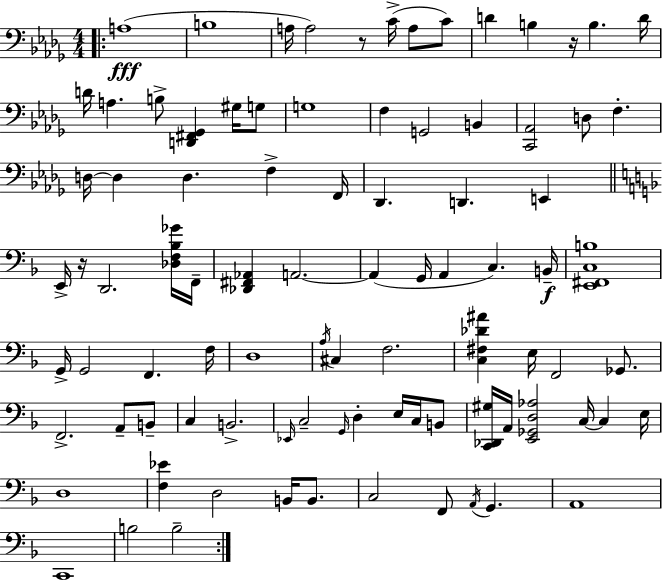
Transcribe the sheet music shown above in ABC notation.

X:1
T:
M:4/4
L:1/8
K:Bbm clef=bass
|: (!fff!=A,8 | =B,8 | =A,/2 =A,4) z (!accent!C/2 =A, C) | =D2 =B,2 z/2 =B,3 =D/2 |
=D/2 =A,3 !accent!=B, [=D,,^F,,G,,]2 ^G,/2 =G, | =G,8 | F,2 =G,,4 =B,,2 | [C,,A,,]4 =D, .F,3 |
=D,/2- =D,2 =D,3 !accent!F,2 F,,/2 | D,,3 =D,,3 =E,,2 ||
K:Dm clef=bass
!accent!E,,/2 z/2 D,,6 [_D,F,B,_G]/2 !tenuto!F,,/2 | [_D,,^F,,_A,,]2 =A,,6- | (A,,2 G,,/2 A,,2 C,3) !f!!tenuto!=B,,/2 | [E,,^F,,C,=B,]8 |
!accent!G,,/2 G,,4 F,,3 F,/2 | D,8 | {/A,/2} ^C,2 F,6 | [C,^F,_D^A]2 E,/2 =F,,4 _G,,3/2 |
!accent!F,,6 !tenuto!A,, !tenuto!=B,, | C,2 !accent!=B,,6 | {_E,,/2} !tenuto!C,4 {G,,/2} .D,2 =E,/2 C,/2 =B,, | [C,,_D,,^G,]/2 A,,/2 [E,,_G,,=D,_A,]4 C,/2- C,2 E,/2 |
D,8 | [F,_E]2 D,4 =B,,/2 =B,,3/2 | C,4 F,, {/A,,/2} G,,3 | A,,8 |
C,,8 | =B,4 !tenuto!=B,4 :|